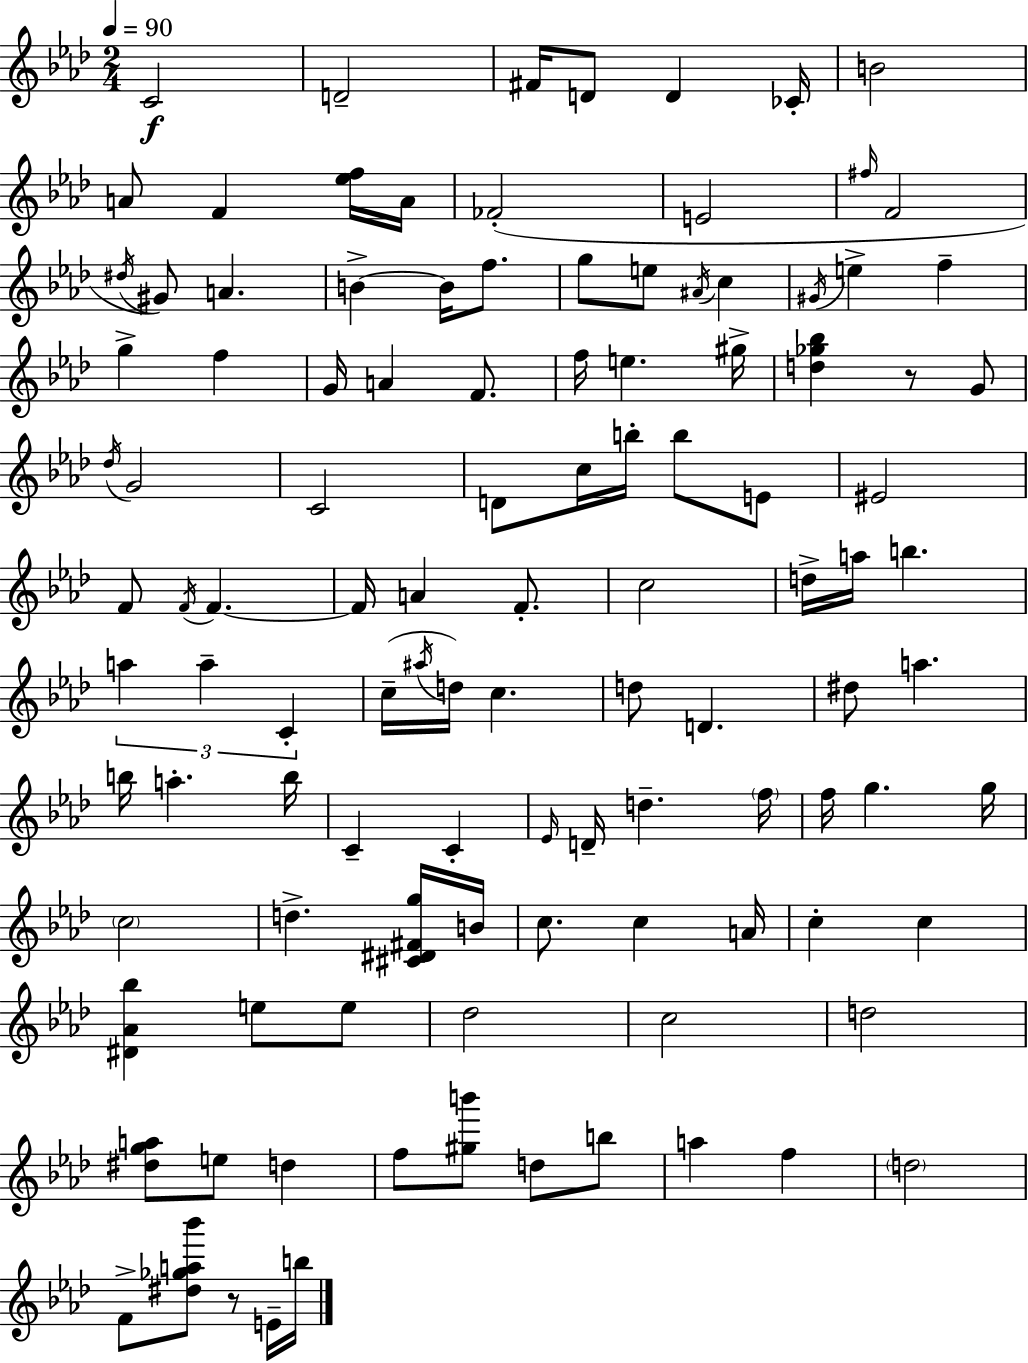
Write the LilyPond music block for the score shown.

{
  \clef treble
  \numericTimeSignature
  \time 2/4
  \key aes \major
  \tempo 4 = 90
  c'2\f | d'2-- | fis'16 d'8 d'4 ces'16-. | b'2 | \break a'8 f'4 <ees'' f''>16 a'16 | fes'2-.( | e'2 | \grace { fis''16 } f'2 | \break \acciaccatura { dis''16 } gis'8) a'4. | b'4->~ b'16 f''8. | g''8 e''8 \acciaccatura { ais'16 } c''4 | \acciaccatura { gis'16 } e''4-> f''4-- | \break g''4-> f''4 | g'16 a'4 f'8. | f''16 e''4. gis''16-> | <d'' ges'' bes''>4 r8 g'8 | \break \acciaccatura { des''16 } g'2 | c'2 | d'8 c''16 b''16-. b''8 e'8 | eis'2 | \break f'8 \acciaccatura { f'16 } f'4.~ | f'16 a'4 f'8.-. | c''2 | d''16-> a''16 b''4. | \break \tuplet 3/2 { a''4 a''4-- c'4-. } | c''16--( \acciaccatura { ais''16 } d''16) c''4. | d''8 d'4. | dis''8 a''4. | \break b''16 a''4.-. b''16 | c'4-- c'4-. | \grace { ees'16 } d'16-- d''4.-- \parenthesize f''16 | f''16 g''4. g''16 | \break \parenthesize c''2 | d''4.-> <cis' dis' fis' g''>16 b'16 | c''8. c''4 a'16 | c''4-. c''4 | \break <dis' aes' bes''>4 e''8 e''8 | des''2 | c''2 | d''2 | \break <dis'' g'' a''>8 e''8 d''4 | f''8 <gis'' b'''>8 d''8 b''8 | a''4 f''4 | \parenthesize d''2 | \break f'8-> <dis'' ges'' a'' bes'''>8 r8 e'16-- b''16 | \bar "|."
}